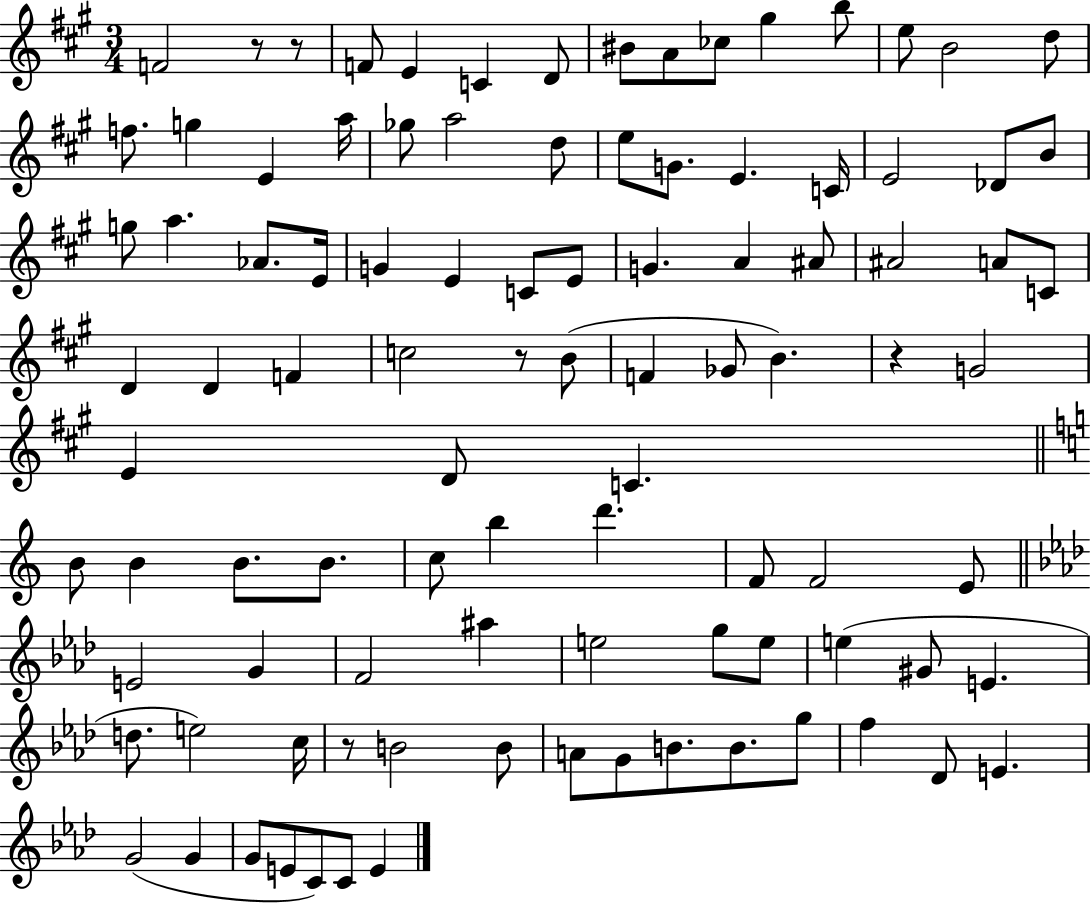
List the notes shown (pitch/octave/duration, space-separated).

F4/h R/e R/e F4/e E4/q C4/q D4/e B#4/e A4/e Cb5/e G#5/q B5/e E5/e B4/h D5/e F5/e. G5/q E4/q A5/s Gb5/e A5/h D5/e E5/e G4/e. E4/q. C4/s E4/h Db4/e B4/e G5/e A5/q. Ab4/e. E4/s G4/q E4/q C4/e E4/e G4/q. A4/q A#4/e A#4/h A4/e C4/e D4/q D4/q F4/q C5/h R/e B4/e F4/q Gb4/e B4/q. R/q G4/h E4/q D4/e C4/q. B4/e B4/q B4/e. B4/e. C5/e B5/q D6/q. F4/e F4/h E4/e E4/h G4/q F4/h A#5/q E5/h G5/e E5/e E5/q G#4/e E4/q. D5/e. E5/h C5/s R/e B4/h B4/e A4/e G4/e B4/e. B4/e. G5/e F5/q Db4/e E4/q. G4/h G4/q G4/e E4/e C4/e C4/e E4/q